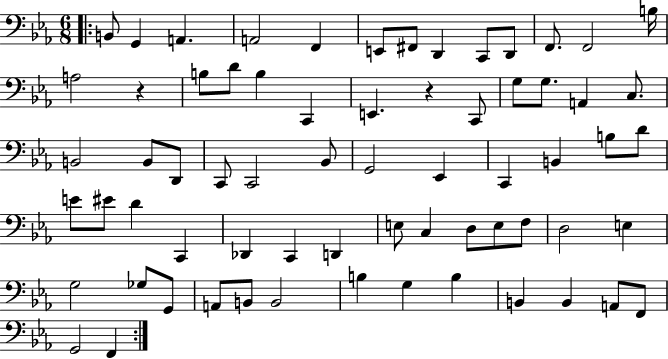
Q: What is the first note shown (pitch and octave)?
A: B2